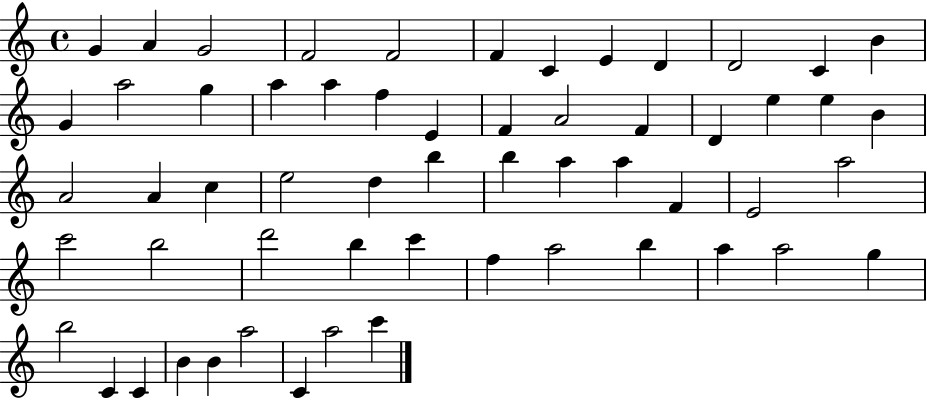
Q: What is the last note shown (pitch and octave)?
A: C6